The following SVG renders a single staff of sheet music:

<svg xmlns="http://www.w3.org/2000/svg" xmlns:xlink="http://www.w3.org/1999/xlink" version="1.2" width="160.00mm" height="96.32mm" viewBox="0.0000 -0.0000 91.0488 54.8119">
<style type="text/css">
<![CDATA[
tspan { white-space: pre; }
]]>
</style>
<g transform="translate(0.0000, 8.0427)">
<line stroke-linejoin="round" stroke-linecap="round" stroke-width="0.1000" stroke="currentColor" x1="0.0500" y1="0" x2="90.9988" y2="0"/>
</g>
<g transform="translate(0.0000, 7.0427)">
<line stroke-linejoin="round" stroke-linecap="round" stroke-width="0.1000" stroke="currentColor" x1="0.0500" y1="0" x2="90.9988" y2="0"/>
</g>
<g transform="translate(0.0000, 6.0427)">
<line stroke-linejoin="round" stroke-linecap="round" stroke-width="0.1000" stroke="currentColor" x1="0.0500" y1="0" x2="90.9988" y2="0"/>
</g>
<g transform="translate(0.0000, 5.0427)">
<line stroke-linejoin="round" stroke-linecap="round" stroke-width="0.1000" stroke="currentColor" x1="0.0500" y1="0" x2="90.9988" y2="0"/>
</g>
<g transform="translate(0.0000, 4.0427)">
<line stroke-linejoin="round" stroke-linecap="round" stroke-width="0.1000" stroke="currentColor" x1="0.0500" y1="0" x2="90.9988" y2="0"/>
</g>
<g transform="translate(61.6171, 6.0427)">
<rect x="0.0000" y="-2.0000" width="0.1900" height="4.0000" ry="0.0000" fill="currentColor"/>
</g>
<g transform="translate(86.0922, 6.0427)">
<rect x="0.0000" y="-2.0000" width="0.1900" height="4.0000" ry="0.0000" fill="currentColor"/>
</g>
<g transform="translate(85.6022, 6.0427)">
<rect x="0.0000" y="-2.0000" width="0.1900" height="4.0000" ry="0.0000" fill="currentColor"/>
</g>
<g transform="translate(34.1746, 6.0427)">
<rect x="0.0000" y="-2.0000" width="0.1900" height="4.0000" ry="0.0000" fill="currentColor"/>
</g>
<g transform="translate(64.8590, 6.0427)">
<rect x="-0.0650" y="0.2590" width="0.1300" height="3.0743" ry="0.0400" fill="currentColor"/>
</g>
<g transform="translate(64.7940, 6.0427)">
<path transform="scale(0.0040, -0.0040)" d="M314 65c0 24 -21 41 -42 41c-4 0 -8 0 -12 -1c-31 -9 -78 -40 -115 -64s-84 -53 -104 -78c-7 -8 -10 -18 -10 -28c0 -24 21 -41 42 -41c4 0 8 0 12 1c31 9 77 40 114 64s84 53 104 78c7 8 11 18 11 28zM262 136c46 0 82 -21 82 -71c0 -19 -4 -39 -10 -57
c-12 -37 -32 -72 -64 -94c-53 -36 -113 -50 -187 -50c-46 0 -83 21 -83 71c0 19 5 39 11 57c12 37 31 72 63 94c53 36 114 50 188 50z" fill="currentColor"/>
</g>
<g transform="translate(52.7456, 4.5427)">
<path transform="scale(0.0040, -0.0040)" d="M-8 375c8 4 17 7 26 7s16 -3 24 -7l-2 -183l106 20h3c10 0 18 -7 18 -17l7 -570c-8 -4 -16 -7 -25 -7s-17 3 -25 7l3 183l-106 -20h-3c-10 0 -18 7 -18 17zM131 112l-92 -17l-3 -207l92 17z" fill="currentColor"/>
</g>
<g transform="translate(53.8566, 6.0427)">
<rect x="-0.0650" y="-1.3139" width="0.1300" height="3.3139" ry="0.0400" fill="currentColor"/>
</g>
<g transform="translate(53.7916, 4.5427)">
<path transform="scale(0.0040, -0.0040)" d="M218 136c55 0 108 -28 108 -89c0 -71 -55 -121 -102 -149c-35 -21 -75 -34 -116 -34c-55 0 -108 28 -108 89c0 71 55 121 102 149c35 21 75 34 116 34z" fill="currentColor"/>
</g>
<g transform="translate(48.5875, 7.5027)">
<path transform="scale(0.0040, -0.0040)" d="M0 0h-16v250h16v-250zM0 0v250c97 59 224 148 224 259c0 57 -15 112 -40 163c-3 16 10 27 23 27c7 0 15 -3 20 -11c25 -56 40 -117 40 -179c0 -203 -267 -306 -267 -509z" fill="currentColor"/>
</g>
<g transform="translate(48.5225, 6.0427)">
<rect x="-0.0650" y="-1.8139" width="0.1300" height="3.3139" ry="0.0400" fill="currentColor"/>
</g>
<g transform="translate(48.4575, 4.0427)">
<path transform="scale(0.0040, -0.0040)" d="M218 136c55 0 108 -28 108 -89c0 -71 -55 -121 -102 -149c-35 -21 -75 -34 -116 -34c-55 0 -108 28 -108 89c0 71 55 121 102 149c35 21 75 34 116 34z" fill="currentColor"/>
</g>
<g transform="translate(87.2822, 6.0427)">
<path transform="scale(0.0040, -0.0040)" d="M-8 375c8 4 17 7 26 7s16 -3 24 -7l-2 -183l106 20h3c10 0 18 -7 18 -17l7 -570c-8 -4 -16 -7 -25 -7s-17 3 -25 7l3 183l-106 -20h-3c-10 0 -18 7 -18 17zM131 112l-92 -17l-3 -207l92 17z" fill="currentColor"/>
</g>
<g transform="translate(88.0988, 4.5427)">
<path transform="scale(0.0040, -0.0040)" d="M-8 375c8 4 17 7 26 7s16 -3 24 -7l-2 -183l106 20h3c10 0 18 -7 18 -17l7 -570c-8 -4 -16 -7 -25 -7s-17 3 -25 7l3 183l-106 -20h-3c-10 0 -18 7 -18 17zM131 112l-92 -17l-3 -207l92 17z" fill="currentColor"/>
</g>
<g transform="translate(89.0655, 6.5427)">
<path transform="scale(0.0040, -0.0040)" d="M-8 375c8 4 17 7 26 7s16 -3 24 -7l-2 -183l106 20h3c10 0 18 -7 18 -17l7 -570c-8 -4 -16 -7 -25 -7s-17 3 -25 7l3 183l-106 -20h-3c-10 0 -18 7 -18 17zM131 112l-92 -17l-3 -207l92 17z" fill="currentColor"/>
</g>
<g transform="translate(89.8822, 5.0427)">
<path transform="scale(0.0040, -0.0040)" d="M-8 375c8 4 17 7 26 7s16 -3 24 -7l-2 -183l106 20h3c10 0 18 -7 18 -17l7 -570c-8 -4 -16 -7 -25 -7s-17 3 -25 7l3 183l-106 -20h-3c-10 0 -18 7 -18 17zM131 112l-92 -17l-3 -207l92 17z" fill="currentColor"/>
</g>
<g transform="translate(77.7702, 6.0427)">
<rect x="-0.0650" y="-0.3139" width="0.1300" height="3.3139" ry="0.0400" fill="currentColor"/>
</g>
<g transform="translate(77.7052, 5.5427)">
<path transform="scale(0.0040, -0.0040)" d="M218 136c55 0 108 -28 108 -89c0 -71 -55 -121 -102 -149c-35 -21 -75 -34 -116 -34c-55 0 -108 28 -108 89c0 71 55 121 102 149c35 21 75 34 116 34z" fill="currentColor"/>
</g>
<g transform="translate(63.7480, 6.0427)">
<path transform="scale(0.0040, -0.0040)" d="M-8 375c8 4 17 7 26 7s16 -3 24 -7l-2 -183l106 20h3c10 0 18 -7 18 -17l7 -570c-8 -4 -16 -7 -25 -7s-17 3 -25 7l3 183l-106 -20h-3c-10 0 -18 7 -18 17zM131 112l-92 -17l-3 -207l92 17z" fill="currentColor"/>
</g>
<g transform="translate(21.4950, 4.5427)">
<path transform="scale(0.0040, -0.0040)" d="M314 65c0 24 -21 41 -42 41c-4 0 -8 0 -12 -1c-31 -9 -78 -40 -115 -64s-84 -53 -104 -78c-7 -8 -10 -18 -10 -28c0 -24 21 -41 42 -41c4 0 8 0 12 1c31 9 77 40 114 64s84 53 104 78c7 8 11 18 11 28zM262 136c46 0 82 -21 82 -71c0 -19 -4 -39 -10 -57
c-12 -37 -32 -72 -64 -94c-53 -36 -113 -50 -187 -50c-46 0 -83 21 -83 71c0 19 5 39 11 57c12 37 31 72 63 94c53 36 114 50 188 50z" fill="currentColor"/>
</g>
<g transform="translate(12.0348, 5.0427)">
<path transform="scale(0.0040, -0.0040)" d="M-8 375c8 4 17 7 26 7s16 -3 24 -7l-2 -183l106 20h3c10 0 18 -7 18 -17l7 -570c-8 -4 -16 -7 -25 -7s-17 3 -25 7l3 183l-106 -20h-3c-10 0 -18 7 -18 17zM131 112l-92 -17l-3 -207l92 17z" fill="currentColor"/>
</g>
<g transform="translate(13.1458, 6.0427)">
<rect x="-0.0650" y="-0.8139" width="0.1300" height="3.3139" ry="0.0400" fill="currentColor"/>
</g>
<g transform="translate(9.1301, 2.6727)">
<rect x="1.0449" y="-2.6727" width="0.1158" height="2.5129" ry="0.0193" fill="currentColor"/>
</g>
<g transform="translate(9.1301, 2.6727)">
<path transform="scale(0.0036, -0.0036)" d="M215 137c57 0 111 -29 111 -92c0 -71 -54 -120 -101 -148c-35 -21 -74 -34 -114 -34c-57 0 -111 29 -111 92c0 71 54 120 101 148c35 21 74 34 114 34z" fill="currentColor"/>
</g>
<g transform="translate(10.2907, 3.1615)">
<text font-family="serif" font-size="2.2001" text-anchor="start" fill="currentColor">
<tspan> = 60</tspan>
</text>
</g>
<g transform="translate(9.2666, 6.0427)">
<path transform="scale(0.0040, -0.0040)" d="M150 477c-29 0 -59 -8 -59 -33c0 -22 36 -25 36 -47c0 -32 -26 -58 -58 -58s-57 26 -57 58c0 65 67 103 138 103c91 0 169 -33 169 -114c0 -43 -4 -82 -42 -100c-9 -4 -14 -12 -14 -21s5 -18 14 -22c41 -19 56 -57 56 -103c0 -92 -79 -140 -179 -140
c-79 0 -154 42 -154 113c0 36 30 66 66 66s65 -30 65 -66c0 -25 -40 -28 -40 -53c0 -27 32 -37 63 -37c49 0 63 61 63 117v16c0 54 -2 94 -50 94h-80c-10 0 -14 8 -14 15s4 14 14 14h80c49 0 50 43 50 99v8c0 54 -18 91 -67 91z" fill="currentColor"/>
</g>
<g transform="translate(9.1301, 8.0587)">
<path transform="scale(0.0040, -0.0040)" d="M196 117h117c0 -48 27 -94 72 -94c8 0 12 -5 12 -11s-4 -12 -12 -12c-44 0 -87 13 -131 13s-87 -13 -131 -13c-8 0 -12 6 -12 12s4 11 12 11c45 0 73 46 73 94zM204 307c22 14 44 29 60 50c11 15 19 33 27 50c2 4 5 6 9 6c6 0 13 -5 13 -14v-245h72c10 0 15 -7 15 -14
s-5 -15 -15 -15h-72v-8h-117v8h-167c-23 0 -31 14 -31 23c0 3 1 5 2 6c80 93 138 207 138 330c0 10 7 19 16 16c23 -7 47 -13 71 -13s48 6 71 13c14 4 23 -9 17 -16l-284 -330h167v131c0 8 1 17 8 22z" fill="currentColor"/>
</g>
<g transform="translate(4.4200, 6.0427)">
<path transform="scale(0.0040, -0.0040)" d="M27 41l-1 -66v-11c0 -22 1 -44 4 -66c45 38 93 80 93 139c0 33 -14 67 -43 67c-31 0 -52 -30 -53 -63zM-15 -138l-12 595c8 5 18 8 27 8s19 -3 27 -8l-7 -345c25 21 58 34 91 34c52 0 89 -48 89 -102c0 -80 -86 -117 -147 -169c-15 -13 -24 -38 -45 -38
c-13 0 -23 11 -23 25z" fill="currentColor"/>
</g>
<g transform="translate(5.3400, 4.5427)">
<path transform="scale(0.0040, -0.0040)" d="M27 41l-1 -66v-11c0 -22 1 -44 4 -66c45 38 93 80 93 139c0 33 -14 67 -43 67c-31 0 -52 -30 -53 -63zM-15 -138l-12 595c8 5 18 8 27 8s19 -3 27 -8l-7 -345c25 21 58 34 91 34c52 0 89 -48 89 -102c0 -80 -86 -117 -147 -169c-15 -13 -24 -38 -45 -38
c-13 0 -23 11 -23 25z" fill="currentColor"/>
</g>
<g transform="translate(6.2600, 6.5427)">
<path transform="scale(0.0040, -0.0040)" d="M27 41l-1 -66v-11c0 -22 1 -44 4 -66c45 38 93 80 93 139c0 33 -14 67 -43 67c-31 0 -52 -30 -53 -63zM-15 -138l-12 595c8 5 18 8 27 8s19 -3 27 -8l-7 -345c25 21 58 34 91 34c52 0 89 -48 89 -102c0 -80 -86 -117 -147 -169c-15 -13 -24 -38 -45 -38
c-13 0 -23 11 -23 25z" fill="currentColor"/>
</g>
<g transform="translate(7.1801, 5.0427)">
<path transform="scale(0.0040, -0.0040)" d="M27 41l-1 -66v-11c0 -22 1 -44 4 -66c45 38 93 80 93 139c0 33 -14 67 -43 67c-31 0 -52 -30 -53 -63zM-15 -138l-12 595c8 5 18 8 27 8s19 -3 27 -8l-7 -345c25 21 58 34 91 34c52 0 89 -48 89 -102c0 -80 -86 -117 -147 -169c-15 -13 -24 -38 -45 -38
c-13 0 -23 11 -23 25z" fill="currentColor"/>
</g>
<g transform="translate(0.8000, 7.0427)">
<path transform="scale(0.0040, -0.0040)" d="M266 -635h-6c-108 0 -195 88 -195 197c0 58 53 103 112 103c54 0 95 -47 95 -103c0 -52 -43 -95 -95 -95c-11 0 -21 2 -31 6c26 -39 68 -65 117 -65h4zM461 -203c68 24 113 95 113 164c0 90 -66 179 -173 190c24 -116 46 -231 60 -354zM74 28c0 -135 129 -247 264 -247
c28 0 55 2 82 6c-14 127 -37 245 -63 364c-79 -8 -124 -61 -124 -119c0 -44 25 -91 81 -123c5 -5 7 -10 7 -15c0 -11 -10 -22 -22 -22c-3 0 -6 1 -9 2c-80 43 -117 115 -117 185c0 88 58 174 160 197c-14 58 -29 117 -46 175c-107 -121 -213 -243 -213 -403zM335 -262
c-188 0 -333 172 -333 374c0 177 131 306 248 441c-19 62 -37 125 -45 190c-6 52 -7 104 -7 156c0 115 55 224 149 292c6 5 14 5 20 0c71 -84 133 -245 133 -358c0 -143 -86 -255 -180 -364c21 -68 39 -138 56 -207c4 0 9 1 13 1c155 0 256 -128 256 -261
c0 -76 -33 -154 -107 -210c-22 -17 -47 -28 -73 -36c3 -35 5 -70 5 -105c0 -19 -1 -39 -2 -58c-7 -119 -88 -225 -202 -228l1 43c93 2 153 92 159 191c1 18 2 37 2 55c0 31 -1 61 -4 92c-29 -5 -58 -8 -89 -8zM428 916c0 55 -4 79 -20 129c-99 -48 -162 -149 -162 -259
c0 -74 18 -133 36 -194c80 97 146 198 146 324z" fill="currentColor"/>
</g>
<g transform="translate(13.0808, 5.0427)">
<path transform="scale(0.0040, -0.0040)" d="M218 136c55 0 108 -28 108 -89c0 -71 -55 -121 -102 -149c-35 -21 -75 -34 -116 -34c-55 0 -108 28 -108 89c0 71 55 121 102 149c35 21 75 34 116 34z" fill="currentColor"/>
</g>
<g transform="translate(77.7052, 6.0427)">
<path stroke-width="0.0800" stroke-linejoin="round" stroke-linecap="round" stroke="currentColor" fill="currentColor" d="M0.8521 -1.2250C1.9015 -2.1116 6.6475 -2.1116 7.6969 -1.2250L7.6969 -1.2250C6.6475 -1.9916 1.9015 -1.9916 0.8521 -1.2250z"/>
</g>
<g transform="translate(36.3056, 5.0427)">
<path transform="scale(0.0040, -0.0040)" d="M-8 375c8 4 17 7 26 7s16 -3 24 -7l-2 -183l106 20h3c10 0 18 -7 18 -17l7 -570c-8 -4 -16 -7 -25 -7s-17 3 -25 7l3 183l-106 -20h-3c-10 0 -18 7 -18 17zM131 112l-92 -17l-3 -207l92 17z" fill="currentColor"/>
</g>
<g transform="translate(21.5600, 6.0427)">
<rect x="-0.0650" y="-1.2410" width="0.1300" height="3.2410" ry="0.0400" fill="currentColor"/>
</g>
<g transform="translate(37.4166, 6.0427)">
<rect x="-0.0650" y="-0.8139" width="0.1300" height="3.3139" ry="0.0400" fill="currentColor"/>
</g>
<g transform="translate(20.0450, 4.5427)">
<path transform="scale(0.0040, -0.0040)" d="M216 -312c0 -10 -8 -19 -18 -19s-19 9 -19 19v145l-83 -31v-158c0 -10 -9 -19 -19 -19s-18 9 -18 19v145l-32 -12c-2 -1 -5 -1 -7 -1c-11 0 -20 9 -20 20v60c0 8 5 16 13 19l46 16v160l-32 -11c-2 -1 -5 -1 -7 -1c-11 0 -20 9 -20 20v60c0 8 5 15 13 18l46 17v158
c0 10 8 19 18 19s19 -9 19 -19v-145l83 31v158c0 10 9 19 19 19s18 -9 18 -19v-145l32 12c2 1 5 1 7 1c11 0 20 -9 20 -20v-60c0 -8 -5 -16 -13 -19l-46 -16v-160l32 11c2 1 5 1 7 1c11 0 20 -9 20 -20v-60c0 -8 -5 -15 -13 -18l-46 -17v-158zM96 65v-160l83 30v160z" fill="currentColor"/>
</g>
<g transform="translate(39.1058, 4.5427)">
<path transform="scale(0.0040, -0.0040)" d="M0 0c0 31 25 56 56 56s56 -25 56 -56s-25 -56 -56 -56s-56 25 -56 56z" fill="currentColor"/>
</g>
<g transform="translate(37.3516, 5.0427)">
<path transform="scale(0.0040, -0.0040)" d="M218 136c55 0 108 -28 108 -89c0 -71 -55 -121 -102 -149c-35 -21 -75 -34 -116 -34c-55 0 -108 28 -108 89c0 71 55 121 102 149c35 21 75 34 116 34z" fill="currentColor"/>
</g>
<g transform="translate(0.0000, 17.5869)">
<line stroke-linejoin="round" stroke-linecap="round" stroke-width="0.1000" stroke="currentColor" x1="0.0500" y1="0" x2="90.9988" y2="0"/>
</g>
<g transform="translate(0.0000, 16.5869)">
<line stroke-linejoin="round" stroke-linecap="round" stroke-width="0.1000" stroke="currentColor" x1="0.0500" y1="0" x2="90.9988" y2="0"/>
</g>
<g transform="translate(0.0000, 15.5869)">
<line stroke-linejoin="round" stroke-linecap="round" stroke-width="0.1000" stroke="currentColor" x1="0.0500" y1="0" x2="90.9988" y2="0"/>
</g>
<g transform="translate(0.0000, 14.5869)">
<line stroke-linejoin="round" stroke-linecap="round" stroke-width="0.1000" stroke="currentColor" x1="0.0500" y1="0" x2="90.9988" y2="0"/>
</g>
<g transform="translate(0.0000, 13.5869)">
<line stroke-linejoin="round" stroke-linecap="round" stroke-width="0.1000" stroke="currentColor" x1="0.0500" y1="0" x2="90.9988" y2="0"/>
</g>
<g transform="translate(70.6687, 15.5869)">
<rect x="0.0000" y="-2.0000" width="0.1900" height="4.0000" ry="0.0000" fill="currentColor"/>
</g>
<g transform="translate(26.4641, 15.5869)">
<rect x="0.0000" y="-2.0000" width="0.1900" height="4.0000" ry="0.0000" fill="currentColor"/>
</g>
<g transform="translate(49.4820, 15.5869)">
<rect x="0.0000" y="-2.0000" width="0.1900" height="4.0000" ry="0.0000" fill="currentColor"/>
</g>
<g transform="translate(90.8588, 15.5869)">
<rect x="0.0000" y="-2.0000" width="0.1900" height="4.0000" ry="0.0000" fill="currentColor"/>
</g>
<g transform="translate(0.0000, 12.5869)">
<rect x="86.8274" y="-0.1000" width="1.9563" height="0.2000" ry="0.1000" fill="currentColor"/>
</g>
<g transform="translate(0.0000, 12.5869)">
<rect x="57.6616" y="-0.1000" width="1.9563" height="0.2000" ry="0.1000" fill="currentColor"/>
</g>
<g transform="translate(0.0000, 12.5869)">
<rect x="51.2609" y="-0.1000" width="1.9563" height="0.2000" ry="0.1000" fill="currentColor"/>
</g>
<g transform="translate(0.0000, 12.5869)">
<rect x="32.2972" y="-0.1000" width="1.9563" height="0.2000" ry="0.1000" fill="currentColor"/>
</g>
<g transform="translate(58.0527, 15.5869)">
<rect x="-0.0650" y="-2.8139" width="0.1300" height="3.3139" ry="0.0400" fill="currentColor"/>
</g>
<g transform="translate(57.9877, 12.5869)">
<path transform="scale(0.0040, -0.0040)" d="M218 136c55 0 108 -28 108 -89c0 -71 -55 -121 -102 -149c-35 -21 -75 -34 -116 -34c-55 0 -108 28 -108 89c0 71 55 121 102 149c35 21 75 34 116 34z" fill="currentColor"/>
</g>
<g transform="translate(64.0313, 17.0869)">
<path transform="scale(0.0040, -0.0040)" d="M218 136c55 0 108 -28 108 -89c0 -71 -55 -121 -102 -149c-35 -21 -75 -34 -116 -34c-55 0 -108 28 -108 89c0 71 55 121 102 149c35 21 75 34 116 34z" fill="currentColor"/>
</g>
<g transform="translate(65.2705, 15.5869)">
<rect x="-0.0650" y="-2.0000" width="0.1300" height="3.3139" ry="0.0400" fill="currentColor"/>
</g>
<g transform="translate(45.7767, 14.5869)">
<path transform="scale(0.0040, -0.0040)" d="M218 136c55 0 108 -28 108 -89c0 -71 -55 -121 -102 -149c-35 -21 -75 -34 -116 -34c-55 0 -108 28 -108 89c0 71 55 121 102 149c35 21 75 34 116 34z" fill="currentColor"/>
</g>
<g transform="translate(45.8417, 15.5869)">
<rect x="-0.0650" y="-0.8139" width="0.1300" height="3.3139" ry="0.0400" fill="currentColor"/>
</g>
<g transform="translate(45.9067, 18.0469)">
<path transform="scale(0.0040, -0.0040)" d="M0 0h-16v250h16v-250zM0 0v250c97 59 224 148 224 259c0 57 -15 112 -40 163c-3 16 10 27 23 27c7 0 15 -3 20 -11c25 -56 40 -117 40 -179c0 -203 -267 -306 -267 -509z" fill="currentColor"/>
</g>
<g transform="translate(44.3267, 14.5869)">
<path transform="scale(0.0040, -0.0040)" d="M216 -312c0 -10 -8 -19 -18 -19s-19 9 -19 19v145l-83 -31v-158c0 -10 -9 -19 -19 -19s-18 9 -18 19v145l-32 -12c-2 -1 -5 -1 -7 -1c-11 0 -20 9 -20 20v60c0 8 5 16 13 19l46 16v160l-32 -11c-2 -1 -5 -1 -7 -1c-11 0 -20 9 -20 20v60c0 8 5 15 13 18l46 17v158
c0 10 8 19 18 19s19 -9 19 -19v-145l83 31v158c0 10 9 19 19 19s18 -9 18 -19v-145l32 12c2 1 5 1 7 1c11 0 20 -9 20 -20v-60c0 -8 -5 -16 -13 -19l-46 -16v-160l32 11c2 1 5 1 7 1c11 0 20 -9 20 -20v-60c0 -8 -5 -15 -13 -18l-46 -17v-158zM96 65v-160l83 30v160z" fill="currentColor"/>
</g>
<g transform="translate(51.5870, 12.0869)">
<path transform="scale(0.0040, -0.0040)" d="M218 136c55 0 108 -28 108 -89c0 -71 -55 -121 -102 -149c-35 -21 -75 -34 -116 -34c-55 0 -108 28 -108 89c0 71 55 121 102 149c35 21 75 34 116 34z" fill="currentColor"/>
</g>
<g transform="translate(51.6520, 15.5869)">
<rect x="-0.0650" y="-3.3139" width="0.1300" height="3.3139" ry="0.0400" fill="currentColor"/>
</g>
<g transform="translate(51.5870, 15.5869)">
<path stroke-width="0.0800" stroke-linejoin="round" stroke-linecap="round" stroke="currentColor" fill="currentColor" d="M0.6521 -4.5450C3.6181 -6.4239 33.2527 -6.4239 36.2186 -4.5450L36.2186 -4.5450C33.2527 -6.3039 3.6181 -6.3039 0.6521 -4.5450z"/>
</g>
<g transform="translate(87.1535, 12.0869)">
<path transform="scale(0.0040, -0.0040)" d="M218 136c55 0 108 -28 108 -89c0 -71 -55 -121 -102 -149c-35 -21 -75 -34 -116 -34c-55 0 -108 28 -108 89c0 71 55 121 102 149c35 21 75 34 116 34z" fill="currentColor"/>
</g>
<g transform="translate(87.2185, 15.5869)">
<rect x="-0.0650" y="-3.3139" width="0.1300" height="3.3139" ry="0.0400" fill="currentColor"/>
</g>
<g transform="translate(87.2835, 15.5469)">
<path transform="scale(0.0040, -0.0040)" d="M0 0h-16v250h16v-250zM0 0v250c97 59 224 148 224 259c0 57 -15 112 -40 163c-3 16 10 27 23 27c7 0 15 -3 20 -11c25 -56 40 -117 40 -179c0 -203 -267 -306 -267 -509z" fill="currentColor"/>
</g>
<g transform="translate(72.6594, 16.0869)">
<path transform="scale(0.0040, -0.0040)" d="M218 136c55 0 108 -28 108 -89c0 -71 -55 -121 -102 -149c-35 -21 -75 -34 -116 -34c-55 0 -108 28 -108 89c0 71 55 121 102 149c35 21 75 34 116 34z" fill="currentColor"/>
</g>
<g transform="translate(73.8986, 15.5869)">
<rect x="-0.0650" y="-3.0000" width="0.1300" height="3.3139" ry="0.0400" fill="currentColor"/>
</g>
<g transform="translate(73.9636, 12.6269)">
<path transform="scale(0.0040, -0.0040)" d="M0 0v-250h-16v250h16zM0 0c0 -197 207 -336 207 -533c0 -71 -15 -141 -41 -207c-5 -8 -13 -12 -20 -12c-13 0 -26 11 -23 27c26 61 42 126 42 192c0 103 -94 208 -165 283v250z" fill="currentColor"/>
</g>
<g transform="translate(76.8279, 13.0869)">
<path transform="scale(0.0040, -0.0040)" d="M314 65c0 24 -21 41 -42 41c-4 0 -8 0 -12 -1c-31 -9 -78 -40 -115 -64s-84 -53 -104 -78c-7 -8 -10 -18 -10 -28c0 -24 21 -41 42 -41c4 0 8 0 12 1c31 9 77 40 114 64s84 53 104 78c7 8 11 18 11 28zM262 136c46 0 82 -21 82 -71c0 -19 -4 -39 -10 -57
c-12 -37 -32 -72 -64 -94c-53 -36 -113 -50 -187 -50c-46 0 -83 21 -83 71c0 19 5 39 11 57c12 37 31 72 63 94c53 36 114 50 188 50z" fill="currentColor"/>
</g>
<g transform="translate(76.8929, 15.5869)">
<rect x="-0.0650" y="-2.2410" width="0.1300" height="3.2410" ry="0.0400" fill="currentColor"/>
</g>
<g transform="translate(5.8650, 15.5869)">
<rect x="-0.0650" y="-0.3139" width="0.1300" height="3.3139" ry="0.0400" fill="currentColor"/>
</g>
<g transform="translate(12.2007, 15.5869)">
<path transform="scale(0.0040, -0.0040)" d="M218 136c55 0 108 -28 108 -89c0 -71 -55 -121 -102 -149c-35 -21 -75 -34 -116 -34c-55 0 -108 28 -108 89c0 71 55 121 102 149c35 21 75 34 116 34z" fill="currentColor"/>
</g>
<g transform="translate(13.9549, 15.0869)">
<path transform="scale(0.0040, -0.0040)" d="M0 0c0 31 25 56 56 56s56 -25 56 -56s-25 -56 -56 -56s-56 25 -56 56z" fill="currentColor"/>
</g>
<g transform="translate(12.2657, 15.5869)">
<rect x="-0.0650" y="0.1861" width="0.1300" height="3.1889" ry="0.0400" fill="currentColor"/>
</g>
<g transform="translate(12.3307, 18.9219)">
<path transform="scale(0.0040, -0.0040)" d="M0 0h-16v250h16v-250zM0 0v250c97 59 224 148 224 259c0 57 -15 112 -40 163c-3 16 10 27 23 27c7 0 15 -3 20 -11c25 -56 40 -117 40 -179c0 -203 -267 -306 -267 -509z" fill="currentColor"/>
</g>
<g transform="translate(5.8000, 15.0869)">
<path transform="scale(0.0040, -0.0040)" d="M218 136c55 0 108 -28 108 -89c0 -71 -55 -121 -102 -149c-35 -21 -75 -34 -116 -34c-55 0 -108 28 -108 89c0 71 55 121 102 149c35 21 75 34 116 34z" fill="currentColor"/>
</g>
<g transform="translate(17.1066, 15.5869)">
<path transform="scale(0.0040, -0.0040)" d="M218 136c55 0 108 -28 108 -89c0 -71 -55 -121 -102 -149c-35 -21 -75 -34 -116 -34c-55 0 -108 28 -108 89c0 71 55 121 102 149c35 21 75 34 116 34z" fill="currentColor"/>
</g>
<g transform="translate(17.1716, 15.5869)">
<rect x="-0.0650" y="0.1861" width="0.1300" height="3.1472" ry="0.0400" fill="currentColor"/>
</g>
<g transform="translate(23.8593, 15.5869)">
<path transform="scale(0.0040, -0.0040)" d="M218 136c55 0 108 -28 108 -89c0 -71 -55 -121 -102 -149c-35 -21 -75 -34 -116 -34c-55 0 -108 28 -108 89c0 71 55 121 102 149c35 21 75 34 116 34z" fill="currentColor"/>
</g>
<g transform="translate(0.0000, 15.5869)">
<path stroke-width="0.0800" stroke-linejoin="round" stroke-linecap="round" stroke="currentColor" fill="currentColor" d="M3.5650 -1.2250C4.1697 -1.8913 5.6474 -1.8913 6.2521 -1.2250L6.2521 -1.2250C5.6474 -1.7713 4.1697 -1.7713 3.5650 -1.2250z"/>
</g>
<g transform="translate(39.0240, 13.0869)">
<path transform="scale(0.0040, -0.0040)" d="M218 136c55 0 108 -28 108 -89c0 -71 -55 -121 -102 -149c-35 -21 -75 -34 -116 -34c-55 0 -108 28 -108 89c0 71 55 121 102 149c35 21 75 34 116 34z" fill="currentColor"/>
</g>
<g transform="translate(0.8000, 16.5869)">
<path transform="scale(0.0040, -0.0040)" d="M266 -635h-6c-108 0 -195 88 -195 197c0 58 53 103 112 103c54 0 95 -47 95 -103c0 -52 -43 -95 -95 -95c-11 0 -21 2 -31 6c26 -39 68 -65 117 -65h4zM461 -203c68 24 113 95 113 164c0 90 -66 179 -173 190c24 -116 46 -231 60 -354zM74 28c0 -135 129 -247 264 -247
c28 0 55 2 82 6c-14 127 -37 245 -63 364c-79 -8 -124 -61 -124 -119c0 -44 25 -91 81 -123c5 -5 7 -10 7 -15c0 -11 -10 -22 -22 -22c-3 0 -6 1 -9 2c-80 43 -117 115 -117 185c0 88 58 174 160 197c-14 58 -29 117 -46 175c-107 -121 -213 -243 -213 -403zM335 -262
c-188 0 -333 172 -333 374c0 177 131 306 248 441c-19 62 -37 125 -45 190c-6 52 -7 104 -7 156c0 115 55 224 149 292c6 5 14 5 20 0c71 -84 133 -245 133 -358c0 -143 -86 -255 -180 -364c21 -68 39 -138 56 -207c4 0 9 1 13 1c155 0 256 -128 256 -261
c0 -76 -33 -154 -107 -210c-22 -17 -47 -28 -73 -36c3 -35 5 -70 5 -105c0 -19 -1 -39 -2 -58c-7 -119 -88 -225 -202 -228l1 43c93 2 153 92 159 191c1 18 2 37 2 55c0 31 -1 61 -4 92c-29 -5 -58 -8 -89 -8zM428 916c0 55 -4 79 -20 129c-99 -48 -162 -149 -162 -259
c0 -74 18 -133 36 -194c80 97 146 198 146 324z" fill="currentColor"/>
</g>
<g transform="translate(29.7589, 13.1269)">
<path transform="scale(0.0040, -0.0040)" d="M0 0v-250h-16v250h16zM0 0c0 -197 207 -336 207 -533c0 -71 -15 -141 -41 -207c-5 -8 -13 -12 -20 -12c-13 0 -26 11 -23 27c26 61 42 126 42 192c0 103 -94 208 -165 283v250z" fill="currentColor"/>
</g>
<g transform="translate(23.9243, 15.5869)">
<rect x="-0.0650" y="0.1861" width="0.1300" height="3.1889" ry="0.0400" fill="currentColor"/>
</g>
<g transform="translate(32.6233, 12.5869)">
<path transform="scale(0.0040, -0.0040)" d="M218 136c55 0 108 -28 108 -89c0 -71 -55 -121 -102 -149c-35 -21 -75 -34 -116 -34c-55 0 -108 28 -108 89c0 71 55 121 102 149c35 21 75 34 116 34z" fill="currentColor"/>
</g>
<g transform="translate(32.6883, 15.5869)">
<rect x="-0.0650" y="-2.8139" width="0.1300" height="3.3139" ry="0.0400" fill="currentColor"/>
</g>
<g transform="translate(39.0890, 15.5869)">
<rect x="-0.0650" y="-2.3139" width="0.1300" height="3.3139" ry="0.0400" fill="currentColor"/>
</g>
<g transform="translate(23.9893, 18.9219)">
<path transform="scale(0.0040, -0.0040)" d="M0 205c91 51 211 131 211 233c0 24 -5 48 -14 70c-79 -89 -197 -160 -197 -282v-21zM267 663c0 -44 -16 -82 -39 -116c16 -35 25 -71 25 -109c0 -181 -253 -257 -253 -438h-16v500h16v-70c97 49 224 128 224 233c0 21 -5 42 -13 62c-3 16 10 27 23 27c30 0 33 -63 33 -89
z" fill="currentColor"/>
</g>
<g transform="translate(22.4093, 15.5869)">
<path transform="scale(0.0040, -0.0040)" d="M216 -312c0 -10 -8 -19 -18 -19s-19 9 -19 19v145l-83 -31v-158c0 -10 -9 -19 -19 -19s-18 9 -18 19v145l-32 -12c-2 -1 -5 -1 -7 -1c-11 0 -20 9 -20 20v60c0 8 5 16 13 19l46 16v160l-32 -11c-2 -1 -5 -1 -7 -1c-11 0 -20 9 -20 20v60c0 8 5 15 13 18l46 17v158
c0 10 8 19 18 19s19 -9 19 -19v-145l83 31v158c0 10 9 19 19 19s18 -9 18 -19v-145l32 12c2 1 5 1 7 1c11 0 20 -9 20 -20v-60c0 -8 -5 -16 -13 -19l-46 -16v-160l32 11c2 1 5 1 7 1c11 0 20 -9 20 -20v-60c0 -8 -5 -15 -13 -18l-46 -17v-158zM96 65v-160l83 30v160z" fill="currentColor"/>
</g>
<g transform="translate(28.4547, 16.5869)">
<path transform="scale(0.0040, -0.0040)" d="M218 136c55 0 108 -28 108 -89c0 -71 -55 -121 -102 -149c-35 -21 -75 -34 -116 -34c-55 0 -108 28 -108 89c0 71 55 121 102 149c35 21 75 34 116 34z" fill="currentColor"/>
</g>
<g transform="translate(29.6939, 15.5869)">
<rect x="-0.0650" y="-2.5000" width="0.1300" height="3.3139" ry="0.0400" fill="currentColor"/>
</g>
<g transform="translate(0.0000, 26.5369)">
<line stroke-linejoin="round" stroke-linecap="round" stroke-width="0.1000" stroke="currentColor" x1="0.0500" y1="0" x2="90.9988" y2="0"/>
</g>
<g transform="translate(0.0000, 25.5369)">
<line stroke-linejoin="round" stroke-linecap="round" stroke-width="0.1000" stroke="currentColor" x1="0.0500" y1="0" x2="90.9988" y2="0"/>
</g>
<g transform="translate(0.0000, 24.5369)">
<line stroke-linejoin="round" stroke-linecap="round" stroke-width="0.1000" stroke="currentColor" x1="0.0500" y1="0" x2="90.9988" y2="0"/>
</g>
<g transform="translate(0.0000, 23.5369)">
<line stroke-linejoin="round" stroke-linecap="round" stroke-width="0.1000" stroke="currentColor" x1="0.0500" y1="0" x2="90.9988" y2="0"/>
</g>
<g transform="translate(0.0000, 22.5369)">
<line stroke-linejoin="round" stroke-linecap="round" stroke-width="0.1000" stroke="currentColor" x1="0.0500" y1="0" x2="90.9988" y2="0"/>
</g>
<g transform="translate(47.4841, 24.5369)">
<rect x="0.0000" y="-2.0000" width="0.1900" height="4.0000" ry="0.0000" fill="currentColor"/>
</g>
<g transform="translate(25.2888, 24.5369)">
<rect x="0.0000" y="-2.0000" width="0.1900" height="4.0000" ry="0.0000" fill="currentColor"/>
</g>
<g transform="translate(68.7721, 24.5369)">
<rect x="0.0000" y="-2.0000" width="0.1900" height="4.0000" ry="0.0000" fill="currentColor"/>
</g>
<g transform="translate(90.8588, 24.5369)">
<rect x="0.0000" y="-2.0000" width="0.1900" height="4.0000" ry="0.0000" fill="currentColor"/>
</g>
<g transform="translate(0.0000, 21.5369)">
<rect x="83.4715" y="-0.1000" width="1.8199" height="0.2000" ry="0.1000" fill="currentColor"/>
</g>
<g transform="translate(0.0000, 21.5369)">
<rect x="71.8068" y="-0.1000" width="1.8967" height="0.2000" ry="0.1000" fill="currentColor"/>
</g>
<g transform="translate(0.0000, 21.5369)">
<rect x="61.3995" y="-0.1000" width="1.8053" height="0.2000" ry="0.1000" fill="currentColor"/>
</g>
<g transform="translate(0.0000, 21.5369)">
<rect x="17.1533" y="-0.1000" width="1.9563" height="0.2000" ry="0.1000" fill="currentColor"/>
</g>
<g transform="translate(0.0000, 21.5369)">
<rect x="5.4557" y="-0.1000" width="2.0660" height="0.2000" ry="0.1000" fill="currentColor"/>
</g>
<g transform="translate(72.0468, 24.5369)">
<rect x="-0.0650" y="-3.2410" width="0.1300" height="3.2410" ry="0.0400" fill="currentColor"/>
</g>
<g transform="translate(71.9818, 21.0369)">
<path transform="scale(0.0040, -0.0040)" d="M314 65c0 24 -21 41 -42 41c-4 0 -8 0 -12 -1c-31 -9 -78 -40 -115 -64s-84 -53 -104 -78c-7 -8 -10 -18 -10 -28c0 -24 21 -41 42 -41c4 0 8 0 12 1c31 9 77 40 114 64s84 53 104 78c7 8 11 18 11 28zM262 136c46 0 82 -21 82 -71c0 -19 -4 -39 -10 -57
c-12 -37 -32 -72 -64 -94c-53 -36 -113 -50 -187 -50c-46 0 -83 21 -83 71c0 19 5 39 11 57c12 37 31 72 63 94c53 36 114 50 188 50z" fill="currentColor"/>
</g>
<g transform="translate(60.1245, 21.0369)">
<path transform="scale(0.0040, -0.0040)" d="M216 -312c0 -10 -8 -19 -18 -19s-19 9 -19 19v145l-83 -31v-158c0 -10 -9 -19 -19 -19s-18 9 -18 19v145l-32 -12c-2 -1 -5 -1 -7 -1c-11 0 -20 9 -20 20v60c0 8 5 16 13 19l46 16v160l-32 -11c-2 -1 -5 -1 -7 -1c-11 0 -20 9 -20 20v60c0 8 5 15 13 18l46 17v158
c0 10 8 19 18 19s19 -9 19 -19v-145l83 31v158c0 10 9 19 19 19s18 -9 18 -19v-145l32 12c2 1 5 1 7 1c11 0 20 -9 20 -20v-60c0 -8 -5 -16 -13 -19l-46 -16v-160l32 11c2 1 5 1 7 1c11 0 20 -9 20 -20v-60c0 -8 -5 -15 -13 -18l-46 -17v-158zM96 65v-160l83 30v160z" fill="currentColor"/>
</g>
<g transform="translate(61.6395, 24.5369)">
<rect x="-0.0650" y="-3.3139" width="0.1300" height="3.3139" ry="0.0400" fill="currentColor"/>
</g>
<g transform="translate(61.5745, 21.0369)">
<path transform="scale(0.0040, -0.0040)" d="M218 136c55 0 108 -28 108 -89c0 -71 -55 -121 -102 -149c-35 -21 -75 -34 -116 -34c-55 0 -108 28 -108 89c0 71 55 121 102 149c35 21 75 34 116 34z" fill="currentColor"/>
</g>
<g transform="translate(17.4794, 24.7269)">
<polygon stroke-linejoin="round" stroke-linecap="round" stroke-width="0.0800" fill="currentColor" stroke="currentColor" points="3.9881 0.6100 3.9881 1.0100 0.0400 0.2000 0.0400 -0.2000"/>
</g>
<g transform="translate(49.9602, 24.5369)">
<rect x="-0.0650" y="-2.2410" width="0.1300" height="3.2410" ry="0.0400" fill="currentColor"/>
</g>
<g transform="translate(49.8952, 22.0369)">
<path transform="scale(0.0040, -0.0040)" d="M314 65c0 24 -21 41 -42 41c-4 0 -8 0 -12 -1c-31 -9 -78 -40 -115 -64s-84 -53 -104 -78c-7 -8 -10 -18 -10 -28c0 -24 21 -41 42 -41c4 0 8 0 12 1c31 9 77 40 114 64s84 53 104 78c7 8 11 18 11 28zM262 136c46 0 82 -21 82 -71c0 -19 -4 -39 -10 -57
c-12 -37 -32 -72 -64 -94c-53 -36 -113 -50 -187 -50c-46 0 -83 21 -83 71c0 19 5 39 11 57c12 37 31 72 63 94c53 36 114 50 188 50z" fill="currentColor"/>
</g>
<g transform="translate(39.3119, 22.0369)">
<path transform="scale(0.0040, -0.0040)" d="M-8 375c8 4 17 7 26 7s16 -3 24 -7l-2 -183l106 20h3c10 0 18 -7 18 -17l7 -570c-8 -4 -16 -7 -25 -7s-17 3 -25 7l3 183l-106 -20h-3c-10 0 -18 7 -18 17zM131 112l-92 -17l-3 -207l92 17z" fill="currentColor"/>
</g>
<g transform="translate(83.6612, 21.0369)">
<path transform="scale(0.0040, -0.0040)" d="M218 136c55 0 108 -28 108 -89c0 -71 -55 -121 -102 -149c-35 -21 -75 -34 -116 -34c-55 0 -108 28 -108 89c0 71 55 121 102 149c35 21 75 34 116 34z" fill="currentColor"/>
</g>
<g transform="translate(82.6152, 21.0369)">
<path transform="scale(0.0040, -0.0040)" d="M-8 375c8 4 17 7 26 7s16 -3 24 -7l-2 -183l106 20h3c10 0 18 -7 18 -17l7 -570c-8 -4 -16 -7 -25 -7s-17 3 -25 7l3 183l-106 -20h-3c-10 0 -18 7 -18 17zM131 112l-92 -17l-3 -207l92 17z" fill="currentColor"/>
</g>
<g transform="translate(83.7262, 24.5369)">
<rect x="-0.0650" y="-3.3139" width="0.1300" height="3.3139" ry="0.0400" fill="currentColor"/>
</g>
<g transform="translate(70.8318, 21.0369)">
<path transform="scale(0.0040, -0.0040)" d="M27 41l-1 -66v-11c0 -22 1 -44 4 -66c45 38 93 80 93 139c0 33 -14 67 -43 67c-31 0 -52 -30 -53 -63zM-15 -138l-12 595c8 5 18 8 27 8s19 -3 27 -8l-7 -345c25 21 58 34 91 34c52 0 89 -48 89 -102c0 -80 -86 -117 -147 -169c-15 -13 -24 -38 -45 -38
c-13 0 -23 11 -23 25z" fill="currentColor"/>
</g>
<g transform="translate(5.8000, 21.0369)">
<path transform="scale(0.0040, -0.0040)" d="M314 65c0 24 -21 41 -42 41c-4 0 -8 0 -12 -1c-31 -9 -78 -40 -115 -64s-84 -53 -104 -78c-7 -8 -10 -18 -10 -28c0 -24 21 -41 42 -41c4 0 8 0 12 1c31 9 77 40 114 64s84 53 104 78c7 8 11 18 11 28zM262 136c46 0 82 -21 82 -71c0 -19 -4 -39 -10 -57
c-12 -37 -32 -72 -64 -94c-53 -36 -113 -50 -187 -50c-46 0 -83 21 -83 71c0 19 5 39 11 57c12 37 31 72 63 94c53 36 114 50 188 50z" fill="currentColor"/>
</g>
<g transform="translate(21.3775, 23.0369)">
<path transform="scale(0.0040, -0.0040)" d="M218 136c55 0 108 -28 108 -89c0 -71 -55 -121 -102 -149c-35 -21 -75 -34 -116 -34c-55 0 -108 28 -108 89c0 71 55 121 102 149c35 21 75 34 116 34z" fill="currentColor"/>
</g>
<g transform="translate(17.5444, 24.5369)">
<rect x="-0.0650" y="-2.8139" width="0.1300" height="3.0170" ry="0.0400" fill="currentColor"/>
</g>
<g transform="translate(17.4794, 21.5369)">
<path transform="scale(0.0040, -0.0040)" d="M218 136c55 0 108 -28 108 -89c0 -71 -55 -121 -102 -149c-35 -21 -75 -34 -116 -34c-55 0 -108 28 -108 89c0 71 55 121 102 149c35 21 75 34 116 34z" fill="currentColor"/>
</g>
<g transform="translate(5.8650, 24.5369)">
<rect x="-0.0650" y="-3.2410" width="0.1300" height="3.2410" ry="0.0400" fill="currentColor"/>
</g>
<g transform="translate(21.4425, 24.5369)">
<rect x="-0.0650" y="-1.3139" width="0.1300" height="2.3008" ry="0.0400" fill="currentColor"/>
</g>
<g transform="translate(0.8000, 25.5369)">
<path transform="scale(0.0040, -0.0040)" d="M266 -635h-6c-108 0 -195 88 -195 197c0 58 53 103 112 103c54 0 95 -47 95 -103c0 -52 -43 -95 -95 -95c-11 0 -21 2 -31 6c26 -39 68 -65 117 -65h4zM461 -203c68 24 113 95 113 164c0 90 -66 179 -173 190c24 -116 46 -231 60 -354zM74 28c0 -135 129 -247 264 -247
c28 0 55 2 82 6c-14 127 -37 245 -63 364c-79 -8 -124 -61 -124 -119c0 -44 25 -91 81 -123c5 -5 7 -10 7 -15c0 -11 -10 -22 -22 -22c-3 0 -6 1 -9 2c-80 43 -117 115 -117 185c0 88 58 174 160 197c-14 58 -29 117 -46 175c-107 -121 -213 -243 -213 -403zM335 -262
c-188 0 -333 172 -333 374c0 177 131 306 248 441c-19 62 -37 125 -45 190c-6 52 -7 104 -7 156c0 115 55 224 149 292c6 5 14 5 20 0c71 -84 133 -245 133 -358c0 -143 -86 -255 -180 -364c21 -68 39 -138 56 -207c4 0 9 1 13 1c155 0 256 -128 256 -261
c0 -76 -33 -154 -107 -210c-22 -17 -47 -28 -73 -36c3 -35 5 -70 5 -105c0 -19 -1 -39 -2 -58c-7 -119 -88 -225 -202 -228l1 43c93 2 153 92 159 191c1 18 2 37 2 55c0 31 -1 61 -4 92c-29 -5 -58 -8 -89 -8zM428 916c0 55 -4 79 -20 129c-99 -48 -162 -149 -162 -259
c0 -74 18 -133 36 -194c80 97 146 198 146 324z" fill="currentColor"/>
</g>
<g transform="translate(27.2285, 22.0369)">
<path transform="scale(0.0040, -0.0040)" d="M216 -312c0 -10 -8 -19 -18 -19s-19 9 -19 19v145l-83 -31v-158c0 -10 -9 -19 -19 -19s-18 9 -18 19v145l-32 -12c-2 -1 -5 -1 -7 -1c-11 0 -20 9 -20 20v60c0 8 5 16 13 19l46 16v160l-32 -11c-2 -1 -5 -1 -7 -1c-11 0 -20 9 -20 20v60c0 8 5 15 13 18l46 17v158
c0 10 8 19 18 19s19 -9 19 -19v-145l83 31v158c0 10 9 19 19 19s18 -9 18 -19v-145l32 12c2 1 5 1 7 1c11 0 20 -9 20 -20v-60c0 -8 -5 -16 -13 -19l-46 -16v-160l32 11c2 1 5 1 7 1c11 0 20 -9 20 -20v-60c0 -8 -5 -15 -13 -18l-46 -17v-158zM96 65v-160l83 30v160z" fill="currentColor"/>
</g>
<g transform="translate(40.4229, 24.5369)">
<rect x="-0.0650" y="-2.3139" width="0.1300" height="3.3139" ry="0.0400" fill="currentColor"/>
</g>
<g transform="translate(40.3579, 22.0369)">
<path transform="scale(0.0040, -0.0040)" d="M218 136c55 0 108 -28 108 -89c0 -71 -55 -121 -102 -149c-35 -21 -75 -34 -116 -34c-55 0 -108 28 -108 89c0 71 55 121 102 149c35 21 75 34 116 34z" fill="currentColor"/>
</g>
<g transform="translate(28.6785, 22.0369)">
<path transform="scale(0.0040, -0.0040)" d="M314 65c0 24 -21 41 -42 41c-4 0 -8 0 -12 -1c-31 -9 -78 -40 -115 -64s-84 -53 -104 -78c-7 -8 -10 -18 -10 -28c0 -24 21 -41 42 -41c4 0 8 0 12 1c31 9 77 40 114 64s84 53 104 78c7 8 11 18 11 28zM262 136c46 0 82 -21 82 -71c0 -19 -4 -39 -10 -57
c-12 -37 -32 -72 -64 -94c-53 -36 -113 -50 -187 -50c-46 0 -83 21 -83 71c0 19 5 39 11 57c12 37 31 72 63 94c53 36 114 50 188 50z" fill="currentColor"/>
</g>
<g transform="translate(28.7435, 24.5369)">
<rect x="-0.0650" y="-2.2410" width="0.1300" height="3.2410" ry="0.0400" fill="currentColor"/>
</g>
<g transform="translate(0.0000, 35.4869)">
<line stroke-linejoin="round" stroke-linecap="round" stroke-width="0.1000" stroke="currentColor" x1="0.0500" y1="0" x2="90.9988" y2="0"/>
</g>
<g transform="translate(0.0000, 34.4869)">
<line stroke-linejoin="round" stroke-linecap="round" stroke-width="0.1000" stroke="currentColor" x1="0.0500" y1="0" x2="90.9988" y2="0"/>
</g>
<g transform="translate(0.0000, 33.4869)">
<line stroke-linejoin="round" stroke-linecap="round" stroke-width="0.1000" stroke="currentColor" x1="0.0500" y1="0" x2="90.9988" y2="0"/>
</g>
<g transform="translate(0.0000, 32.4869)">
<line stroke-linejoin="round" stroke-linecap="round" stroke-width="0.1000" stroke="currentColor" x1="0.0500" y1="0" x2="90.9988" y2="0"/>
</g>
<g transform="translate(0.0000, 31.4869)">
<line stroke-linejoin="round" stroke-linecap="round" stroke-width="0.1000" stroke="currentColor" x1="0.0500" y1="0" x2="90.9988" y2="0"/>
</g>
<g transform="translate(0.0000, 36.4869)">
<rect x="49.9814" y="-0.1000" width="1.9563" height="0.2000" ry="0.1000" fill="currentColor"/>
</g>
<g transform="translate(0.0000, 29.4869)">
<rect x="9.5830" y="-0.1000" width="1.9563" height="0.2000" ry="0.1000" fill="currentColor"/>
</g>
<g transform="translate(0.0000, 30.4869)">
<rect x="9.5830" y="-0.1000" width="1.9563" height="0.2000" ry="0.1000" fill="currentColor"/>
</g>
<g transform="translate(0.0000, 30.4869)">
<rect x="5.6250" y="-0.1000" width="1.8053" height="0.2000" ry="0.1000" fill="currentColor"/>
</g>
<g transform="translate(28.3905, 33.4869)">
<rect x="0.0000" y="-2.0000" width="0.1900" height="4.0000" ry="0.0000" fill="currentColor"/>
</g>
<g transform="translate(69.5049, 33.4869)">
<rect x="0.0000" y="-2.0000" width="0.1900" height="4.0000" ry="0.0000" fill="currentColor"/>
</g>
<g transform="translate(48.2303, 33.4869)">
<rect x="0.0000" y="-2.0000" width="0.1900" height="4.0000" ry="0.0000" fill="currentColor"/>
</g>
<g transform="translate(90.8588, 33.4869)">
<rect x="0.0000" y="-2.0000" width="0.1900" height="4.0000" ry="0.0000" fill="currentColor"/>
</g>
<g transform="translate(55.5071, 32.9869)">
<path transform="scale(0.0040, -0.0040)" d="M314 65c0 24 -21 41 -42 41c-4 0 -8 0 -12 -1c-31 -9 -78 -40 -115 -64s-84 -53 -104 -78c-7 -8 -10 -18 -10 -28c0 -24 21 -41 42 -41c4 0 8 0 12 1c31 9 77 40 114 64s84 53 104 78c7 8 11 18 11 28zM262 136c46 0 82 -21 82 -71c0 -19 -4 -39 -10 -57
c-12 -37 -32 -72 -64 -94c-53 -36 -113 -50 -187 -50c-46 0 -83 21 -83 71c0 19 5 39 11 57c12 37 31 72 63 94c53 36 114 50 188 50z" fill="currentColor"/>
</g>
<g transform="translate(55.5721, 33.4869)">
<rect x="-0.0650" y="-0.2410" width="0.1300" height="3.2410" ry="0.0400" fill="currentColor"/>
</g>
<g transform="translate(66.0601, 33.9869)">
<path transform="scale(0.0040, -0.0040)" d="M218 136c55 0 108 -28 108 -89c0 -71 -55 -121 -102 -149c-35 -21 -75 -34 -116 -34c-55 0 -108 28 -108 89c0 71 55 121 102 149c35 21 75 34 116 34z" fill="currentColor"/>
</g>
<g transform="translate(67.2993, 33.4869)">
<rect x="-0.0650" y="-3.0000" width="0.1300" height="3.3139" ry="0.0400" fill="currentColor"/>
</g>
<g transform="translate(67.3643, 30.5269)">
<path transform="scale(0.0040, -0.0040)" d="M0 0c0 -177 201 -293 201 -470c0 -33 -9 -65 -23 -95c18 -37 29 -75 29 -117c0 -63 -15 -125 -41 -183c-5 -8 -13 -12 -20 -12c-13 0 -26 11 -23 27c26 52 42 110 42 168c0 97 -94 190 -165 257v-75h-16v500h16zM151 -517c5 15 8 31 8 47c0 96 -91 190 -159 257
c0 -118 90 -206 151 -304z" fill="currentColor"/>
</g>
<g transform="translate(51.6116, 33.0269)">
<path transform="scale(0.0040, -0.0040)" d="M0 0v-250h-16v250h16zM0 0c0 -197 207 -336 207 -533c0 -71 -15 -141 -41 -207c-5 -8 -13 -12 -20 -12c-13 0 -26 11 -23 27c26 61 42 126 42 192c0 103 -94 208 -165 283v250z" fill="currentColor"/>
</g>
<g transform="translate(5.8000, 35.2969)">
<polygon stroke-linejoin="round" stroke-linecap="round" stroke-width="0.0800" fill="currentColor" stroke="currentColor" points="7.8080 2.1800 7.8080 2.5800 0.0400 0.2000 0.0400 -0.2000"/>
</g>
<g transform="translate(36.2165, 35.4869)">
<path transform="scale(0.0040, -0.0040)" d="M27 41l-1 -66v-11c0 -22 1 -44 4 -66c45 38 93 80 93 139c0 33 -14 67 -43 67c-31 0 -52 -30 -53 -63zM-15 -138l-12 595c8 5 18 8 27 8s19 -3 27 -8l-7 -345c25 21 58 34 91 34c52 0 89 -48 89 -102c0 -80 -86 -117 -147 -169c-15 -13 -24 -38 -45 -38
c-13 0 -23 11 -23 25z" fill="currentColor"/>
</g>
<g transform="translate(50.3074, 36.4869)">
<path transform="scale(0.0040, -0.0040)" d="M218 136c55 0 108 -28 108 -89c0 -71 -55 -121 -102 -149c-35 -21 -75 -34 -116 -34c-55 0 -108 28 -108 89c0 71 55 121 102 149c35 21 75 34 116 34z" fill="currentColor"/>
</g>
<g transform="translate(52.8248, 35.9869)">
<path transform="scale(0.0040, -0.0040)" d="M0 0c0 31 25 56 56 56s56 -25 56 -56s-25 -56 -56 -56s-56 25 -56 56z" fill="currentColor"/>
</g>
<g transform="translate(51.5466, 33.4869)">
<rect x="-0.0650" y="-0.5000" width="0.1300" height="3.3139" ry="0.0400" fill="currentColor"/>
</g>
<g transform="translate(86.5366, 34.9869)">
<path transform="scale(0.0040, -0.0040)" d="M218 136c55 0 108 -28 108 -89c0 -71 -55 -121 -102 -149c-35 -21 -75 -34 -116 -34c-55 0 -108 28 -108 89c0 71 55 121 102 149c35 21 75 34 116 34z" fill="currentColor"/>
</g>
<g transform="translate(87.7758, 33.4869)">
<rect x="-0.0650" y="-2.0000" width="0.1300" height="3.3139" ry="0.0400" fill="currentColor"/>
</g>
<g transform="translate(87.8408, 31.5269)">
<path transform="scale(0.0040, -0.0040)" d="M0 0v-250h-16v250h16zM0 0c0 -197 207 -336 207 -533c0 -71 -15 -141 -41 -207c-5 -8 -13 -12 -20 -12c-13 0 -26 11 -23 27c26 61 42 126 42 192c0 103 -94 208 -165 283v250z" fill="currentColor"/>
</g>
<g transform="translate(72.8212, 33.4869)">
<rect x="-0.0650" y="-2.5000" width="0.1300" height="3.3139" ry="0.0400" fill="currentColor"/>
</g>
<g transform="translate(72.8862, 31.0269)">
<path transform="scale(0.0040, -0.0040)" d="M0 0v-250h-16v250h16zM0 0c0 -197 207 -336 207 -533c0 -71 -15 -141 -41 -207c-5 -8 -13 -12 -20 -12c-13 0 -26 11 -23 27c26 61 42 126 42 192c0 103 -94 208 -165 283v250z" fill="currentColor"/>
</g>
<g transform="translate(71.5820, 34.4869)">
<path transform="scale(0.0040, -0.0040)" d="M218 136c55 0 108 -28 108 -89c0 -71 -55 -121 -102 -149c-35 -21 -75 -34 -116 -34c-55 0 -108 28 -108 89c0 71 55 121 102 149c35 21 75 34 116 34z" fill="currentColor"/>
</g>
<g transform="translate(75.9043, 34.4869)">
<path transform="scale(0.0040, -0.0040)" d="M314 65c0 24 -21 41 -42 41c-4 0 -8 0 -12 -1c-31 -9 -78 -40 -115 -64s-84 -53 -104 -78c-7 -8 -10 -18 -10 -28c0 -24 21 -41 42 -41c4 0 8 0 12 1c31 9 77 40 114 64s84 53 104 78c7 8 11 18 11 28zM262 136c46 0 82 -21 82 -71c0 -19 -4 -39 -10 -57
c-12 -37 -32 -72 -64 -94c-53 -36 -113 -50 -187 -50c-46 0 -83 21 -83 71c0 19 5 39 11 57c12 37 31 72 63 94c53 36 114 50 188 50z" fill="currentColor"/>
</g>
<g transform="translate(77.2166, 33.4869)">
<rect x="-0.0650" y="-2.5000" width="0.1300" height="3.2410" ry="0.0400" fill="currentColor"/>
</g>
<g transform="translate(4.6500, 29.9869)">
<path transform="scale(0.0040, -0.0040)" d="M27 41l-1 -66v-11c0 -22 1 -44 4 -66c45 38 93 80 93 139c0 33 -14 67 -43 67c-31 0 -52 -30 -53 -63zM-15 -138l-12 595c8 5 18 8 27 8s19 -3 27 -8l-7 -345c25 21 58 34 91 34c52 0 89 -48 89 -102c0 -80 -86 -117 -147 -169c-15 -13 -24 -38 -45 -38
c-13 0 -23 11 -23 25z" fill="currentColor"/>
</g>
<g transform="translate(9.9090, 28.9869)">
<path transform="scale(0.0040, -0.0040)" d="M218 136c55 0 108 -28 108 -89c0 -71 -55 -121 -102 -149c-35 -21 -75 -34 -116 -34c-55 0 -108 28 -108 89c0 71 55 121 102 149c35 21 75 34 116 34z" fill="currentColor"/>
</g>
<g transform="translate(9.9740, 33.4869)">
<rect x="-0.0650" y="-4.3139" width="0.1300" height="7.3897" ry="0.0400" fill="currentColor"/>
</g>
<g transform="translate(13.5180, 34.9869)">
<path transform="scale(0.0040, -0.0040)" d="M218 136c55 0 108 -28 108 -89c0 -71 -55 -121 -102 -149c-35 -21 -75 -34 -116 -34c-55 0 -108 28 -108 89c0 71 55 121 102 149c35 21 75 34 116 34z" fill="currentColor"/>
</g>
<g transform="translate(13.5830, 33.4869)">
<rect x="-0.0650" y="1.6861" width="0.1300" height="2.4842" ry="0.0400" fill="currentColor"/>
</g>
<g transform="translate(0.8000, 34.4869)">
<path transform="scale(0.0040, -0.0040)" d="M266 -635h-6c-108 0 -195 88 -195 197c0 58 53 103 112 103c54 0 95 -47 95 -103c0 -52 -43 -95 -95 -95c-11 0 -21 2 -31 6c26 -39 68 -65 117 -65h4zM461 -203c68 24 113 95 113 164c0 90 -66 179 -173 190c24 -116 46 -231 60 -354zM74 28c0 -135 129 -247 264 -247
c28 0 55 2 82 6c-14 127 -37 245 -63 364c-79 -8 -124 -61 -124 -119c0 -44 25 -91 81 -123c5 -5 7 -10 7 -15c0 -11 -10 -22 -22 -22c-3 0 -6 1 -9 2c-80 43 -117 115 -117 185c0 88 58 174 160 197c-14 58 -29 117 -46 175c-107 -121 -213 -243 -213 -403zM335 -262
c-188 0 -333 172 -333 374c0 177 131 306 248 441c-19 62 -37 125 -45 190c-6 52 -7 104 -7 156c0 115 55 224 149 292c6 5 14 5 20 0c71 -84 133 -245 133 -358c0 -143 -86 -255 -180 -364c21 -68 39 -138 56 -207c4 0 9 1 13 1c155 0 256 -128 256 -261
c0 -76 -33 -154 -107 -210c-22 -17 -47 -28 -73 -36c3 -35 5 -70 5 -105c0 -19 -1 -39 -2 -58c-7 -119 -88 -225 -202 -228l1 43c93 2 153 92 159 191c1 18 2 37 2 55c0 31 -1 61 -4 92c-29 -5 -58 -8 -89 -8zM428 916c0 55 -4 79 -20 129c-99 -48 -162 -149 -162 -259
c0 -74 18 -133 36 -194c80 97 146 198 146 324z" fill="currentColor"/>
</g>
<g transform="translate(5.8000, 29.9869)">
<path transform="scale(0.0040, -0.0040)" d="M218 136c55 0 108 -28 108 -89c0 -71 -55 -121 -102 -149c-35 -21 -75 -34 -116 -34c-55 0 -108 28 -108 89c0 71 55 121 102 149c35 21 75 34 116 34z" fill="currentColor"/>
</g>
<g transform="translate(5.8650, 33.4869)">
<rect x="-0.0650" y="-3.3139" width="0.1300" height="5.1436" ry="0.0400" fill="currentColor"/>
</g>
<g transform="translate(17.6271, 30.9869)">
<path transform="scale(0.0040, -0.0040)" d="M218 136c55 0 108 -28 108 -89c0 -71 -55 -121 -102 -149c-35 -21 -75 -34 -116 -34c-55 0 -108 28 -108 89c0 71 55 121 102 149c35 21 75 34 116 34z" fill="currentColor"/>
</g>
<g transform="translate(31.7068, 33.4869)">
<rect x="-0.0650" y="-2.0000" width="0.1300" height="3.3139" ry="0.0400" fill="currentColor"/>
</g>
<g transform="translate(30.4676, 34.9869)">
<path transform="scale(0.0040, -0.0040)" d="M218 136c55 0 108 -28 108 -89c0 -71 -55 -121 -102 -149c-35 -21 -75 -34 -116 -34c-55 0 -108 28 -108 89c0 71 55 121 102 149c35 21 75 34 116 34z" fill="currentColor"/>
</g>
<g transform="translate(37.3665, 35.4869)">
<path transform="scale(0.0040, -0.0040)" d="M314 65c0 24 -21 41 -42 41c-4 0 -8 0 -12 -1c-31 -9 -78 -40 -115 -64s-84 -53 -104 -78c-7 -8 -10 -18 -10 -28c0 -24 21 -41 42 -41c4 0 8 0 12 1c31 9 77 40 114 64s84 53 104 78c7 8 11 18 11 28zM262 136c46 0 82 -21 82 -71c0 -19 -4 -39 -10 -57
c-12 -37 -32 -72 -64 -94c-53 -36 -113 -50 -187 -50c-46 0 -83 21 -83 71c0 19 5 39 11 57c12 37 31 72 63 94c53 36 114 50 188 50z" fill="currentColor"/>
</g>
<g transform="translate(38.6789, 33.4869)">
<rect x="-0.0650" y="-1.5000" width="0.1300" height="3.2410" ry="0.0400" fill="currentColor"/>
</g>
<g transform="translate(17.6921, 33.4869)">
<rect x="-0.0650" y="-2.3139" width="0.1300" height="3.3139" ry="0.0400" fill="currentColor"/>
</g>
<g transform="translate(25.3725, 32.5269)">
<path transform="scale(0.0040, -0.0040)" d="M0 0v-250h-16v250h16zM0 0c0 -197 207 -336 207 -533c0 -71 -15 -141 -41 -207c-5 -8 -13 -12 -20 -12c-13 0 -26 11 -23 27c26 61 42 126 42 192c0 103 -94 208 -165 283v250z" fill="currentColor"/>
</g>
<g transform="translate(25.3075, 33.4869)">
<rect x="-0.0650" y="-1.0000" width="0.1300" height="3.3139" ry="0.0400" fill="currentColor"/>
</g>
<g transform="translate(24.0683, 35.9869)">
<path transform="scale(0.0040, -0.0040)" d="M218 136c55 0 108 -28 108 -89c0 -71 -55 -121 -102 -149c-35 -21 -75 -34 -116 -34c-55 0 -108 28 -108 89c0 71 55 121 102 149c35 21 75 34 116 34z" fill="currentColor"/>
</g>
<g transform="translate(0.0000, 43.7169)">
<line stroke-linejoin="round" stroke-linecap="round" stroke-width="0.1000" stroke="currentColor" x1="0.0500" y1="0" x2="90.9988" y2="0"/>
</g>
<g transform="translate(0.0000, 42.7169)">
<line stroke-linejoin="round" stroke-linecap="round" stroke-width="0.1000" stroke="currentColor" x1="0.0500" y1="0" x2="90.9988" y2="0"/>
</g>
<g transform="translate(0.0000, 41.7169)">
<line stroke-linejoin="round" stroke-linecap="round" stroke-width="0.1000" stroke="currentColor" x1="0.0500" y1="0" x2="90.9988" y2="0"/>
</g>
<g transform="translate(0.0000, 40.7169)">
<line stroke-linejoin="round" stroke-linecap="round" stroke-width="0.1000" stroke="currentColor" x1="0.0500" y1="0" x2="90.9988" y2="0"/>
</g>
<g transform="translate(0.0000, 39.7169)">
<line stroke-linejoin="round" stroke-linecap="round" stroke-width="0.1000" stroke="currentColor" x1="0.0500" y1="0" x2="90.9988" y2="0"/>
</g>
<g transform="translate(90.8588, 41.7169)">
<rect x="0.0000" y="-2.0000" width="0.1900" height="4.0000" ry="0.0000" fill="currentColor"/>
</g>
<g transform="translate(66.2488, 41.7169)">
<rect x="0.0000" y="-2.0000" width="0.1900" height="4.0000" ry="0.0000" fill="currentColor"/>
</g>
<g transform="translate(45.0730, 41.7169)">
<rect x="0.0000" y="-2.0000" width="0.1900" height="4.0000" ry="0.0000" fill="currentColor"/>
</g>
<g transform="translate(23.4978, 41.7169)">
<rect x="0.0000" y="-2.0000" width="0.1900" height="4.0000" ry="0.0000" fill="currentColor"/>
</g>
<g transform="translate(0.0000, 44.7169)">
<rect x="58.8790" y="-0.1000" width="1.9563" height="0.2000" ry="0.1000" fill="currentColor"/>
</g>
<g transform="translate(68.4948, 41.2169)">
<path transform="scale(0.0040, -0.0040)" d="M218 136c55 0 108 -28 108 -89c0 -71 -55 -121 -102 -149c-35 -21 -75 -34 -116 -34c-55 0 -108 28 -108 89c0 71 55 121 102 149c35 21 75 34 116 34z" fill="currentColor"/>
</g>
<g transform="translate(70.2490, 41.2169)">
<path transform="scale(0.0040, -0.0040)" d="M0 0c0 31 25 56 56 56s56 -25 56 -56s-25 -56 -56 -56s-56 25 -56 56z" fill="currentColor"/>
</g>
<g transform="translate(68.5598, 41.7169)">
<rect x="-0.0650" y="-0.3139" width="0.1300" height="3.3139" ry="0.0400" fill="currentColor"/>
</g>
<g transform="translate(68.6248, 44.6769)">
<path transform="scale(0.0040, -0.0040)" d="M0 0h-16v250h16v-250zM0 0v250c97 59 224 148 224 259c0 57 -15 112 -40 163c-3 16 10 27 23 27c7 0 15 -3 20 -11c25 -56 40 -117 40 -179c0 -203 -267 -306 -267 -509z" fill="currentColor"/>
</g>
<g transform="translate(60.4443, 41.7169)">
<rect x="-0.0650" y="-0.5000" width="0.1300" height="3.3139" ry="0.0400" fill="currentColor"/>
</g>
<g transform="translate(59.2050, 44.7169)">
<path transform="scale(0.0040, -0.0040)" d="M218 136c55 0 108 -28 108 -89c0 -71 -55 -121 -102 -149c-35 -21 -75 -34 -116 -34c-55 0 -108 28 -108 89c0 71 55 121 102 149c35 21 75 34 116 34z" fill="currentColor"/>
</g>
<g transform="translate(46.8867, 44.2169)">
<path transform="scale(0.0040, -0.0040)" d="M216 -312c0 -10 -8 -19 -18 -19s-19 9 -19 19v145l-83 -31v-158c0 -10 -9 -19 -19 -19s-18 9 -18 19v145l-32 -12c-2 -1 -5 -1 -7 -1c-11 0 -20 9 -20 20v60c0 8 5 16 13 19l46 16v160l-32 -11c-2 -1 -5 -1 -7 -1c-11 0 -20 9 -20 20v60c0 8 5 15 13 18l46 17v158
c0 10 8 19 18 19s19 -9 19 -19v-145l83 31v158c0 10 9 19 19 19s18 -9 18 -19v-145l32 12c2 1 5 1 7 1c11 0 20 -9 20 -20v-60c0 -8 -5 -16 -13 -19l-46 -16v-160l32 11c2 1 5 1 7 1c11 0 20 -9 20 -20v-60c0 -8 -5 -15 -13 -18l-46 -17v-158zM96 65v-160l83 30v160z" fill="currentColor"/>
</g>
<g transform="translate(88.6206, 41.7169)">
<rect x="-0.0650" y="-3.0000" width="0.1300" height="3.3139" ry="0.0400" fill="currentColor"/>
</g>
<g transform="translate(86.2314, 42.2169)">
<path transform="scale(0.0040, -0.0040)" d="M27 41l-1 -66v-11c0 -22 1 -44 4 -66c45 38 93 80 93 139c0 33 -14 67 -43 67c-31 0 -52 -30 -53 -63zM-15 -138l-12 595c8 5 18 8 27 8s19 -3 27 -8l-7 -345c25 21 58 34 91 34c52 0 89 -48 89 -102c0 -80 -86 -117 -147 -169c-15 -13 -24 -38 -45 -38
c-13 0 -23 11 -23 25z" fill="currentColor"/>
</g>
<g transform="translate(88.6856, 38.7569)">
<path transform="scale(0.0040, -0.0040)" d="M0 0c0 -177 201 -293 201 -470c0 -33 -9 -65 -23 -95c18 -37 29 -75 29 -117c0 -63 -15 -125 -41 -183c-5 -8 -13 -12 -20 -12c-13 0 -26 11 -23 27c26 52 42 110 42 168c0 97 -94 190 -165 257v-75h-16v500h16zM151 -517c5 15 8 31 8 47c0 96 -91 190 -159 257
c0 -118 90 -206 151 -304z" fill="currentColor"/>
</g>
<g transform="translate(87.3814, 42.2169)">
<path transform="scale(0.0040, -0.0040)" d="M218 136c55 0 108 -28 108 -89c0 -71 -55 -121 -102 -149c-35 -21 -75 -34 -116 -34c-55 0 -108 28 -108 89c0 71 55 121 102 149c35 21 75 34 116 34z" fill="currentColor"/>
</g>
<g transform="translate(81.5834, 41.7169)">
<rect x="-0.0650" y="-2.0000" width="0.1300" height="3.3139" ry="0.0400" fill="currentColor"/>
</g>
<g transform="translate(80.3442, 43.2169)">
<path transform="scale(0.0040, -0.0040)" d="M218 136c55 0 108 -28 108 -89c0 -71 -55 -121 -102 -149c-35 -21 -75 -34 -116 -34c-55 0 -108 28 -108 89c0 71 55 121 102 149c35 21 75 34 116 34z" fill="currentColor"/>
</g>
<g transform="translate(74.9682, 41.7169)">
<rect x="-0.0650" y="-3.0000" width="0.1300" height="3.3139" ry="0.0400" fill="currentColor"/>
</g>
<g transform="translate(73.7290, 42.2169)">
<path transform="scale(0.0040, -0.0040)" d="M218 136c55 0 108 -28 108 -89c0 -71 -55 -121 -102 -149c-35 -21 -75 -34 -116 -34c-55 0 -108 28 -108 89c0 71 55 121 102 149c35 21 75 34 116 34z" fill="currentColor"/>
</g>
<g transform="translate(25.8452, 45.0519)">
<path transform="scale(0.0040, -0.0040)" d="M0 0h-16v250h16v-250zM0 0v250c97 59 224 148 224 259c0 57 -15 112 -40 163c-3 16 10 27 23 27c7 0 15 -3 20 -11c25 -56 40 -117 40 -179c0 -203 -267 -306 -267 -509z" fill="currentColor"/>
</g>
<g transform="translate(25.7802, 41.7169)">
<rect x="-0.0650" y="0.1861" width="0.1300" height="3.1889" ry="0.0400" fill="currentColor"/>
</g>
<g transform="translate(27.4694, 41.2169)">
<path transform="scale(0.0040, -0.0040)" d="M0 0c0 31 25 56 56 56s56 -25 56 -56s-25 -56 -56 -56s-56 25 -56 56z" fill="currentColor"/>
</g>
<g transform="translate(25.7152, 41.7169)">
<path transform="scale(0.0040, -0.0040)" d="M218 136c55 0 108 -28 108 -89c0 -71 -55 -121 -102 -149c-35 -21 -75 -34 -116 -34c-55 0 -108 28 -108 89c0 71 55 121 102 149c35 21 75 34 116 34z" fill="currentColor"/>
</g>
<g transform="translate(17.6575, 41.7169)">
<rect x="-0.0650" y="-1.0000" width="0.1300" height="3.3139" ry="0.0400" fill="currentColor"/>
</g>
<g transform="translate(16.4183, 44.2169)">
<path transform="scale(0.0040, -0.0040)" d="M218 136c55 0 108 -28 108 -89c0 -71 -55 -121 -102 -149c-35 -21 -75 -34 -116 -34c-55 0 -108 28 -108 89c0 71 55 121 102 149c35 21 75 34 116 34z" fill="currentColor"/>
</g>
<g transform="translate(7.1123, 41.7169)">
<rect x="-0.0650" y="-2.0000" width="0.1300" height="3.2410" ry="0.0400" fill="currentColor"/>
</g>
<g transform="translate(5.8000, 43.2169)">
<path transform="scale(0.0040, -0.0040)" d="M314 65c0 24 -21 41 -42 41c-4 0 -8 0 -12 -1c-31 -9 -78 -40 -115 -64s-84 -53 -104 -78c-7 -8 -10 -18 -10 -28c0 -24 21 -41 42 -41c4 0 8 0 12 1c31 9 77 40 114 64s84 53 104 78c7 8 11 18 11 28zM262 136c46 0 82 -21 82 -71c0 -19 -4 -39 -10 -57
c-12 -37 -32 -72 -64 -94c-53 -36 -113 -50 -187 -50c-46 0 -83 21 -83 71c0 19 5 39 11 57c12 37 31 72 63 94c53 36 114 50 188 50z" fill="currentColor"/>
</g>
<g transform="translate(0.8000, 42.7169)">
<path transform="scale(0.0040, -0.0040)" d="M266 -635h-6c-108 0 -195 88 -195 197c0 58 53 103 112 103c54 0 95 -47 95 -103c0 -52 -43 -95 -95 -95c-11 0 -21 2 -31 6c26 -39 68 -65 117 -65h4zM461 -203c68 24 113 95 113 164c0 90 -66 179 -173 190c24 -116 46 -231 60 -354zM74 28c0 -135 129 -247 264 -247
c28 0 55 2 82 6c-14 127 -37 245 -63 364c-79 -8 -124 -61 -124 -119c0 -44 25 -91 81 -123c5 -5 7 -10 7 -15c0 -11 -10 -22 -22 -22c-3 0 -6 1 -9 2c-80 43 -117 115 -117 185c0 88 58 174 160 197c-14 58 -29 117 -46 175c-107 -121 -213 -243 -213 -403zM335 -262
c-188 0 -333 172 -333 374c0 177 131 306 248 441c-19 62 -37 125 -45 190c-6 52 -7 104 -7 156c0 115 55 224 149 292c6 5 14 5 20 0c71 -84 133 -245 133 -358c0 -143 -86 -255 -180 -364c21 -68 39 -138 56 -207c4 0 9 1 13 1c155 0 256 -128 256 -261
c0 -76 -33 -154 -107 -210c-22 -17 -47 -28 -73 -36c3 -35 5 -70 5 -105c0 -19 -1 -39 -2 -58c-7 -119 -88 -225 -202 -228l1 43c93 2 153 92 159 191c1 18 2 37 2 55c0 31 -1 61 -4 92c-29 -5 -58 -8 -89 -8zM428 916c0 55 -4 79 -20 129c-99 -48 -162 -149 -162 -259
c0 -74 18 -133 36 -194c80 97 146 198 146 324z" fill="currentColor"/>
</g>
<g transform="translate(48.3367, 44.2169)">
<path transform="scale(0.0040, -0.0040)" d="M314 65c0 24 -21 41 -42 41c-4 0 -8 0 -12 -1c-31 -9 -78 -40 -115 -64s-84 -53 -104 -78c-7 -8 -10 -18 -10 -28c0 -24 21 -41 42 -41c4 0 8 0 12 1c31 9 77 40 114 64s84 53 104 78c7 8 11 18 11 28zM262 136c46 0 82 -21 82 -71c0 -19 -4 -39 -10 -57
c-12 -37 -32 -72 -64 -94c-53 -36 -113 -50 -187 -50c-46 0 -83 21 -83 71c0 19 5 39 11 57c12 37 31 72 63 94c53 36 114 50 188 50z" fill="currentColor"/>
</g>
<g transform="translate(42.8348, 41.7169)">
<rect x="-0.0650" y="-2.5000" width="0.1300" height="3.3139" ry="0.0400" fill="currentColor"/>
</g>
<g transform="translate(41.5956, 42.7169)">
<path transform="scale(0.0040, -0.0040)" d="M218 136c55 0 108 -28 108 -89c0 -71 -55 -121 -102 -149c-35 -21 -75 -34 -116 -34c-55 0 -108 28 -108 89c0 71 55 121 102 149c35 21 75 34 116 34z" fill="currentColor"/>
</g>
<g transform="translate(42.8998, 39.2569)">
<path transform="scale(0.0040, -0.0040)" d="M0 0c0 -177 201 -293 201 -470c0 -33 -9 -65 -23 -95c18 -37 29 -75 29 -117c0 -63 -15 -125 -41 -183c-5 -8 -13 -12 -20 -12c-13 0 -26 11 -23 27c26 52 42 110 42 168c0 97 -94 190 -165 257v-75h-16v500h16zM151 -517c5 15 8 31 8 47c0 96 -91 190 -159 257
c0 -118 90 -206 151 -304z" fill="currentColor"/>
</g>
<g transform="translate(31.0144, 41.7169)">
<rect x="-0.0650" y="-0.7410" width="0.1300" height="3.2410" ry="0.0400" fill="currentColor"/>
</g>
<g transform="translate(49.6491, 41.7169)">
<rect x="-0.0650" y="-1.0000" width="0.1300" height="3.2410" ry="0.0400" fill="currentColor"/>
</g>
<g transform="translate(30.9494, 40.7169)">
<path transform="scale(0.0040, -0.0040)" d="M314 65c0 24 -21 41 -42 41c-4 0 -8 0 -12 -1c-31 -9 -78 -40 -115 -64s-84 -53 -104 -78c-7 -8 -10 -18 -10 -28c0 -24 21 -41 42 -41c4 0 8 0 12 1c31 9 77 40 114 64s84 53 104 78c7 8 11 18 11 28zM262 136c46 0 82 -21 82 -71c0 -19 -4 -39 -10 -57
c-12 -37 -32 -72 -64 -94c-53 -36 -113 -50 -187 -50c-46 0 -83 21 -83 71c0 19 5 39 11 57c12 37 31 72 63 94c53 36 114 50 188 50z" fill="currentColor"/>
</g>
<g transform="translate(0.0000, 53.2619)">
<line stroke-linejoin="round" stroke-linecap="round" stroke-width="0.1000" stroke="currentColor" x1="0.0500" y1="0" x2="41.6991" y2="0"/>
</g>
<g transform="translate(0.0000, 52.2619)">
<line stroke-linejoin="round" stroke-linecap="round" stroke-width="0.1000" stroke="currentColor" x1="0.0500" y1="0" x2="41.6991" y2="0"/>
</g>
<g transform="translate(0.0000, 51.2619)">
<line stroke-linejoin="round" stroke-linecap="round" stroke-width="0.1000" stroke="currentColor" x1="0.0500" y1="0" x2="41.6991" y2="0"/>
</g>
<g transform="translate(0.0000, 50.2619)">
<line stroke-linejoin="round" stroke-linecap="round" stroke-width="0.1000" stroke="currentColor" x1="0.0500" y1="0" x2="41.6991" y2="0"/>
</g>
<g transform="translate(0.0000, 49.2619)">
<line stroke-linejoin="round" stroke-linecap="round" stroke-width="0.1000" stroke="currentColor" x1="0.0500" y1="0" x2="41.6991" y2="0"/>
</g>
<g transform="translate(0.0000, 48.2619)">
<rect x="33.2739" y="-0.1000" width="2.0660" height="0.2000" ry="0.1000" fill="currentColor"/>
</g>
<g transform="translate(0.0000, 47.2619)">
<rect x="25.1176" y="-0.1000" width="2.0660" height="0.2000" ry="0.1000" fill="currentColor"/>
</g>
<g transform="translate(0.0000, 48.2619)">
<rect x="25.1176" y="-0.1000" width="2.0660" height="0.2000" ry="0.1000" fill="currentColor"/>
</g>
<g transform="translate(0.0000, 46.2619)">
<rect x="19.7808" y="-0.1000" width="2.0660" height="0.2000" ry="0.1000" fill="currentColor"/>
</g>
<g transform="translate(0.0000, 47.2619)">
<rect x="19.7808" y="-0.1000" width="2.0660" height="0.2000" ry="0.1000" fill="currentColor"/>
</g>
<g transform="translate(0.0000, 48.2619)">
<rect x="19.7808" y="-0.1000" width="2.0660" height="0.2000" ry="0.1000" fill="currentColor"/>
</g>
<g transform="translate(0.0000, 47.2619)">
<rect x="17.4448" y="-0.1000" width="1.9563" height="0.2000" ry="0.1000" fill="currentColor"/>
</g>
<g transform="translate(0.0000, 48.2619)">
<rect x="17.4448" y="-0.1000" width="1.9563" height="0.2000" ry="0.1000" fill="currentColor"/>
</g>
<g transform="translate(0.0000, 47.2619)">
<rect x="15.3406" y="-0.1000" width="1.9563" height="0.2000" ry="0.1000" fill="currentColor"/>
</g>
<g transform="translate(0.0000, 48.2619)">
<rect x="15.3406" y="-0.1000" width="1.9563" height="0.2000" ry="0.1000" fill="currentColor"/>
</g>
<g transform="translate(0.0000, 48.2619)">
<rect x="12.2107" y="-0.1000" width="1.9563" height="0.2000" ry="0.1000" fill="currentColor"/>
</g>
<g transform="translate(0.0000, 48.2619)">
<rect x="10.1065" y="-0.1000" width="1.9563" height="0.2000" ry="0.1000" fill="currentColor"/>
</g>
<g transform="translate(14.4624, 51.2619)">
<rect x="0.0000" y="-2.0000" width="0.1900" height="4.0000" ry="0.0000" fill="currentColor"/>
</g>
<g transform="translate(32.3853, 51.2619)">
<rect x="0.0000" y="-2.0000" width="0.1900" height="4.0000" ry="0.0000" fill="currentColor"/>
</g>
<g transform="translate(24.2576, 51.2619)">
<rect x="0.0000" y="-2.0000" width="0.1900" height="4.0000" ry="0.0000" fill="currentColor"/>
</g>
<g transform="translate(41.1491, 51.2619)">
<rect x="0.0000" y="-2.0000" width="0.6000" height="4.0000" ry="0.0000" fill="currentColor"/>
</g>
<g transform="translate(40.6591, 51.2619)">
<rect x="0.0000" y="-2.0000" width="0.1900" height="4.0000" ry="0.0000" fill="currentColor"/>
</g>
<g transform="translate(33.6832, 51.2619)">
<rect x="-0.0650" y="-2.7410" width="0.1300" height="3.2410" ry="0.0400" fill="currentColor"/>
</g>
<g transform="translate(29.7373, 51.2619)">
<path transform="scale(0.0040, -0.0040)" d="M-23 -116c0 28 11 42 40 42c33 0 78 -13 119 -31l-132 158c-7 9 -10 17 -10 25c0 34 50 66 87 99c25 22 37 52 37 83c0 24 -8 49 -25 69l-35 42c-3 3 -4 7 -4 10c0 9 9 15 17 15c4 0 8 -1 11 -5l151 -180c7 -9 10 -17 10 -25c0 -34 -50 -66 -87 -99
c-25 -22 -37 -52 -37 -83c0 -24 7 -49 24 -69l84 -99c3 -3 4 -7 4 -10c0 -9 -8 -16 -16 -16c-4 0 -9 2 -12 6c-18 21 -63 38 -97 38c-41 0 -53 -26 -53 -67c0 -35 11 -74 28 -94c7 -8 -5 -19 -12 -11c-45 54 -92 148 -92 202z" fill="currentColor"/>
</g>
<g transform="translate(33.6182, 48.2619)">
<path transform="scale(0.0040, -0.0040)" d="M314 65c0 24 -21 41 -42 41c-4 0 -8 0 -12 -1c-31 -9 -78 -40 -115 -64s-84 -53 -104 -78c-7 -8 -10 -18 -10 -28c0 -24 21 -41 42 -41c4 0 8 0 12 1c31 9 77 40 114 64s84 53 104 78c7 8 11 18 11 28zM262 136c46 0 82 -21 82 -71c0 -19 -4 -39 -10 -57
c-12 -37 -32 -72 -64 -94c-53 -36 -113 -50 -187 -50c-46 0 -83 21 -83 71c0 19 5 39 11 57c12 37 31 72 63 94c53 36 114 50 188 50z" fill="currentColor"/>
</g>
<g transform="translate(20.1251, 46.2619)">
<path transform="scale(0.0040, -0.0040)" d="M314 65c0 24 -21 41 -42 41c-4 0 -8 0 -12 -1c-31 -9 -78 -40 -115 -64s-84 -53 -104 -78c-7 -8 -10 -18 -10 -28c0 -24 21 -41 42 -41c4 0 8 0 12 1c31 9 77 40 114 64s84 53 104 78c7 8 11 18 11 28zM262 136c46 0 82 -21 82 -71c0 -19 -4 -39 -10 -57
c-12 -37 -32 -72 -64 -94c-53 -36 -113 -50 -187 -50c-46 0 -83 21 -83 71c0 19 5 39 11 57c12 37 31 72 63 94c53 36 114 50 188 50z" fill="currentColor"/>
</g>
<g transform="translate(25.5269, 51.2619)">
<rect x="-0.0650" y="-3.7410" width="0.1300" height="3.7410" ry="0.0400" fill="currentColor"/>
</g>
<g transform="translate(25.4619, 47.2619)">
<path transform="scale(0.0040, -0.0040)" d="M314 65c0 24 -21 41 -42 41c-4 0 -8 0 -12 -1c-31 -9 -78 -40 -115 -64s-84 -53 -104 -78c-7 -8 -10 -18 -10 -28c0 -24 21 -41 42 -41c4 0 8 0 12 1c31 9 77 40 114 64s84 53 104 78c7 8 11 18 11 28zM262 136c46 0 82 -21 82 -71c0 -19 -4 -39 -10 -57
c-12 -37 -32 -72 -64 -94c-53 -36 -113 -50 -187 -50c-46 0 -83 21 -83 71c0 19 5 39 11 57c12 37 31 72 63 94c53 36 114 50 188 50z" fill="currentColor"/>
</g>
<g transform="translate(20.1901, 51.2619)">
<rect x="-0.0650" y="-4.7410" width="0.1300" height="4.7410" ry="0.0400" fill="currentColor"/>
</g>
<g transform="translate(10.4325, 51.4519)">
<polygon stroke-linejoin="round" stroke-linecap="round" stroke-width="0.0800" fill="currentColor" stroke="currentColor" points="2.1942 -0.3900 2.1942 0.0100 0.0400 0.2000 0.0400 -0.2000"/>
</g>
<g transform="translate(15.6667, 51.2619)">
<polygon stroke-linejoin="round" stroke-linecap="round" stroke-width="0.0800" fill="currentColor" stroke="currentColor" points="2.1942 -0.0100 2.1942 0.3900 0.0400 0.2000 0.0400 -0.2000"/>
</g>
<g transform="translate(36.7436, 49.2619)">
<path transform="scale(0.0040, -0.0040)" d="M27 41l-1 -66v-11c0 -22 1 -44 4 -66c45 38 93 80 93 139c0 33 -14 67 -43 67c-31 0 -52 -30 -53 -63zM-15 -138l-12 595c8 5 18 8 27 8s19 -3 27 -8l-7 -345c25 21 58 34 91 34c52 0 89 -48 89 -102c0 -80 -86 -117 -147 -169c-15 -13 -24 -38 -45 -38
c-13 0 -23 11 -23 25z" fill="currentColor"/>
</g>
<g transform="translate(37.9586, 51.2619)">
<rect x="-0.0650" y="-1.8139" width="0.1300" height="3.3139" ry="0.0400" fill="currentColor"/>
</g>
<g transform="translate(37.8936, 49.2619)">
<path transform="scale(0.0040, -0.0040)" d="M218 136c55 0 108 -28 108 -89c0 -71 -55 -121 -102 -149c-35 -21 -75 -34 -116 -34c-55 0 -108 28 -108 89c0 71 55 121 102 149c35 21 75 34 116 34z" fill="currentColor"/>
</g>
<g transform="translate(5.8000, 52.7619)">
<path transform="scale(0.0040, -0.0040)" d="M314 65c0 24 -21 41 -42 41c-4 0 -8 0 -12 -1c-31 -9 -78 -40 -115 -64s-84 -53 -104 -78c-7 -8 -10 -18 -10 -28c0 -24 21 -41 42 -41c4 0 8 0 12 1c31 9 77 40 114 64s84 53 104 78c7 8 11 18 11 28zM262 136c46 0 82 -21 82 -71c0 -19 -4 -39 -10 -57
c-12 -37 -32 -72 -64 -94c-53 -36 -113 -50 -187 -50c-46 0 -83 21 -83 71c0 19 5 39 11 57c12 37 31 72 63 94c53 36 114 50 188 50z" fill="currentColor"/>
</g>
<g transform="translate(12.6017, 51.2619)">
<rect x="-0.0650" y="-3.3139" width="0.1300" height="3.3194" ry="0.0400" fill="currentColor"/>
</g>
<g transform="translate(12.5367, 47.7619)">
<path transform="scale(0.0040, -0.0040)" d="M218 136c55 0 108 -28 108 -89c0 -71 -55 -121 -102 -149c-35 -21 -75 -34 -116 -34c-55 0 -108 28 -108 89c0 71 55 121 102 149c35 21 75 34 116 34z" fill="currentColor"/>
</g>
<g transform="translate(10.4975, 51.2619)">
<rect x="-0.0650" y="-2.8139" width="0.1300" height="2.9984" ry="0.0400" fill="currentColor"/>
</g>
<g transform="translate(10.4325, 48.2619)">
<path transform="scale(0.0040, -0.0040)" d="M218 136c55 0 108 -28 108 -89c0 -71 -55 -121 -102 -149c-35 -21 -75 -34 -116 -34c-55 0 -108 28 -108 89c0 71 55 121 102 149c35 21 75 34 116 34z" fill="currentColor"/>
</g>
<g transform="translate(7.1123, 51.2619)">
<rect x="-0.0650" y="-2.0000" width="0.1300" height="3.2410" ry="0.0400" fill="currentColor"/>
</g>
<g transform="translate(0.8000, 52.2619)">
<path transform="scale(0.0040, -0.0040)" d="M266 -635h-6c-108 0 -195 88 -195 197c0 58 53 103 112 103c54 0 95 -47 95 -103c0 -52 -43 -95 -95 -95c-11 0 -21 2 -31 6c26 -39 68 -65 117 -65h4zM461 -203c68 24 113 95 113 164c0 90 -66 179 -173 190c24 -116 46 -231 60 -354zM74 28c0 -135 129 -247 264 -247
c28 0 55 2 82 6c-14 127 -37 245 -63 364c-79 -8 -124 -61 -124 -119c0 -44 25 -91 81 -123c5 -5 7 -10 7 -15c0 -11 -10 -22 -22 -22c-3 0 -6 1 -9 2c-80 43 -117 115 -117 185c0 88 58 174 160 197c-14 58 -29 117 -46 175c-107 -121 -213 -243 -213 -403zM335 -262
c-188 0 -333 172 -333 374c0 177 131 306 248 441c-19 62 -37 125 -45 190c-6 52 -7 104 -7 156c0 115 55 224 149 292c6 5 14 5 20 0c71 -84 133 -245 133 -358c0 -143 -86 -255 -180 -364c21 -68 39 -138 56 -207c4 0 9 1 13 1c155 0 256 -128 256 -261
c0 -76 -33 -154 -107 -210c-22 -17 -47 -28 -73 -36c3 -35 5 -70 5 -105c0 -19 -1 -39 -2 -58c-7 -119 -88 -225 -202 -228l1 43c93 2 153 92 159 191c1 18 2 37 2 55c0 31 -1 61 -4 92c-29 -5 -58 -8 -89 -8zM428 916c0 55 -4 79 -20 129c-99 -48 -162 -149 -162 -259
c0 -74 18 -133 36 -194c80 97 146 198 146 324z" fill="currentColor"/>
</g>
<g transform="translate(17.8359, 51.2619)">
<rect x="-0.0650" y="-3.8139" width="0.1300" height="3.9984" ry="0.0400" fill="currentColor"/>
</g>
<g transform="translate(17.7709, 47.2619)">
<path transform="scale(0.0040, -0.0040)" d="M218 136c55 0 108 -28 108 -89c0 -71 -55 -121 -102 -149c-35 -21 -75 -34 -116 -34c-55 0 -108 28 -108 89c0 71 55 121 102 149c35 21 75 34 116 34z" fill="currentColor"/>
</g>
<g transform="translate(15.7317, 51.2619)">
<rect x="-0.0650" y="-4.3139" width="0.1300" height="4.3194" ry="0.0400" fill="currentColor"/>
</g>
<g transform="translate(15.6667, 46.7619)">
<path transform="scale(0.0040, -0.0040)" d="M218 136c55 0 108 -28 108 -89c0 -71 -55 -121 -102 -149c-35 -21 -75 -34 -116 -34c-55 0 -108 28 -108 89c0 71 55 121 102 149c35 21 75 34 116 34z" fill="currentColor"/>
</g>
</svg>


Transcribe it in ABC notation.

X:1
T:
M:3/4
L:1/8
Q:1/4=60
K:Ab
=d2 ^e4 | =d3 f =e2 | =B4 c2- ||
K:C
c2 B3/2 B2 ^B/2 | G a2 g2 ^d | (b2 a2 F2 | A g4 b) |
b4 a e | ^g4 =g2 | g4 ^b2 | _b4 =b2 |
_b d' F g2 D | F2 _E4 | C3/2 c4 A/2 | G G4 F |
F4 D2 | B3/2 d4 G/2 | ^D4 C2 | c3/2 A2 F2 _A/2 |
F4 a b | d' c' e'4 | c'4 z2 | a4 _f2 |]